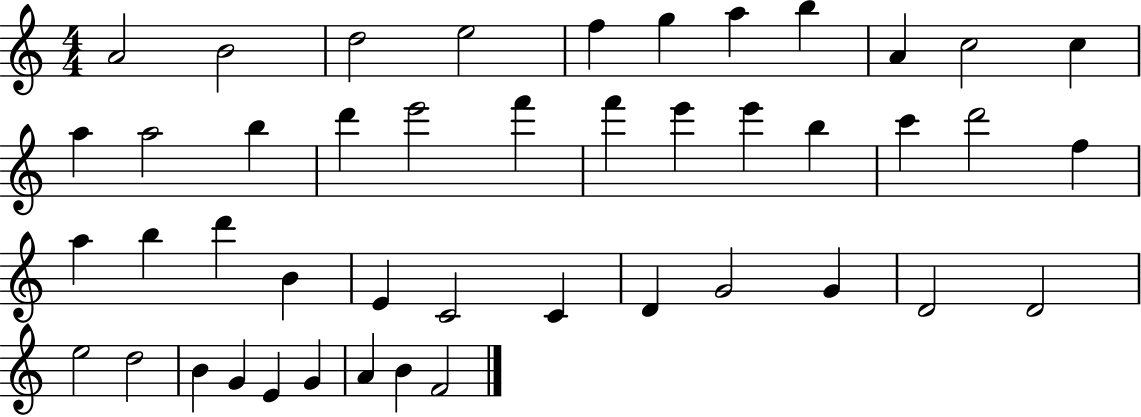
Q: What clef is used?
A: treble